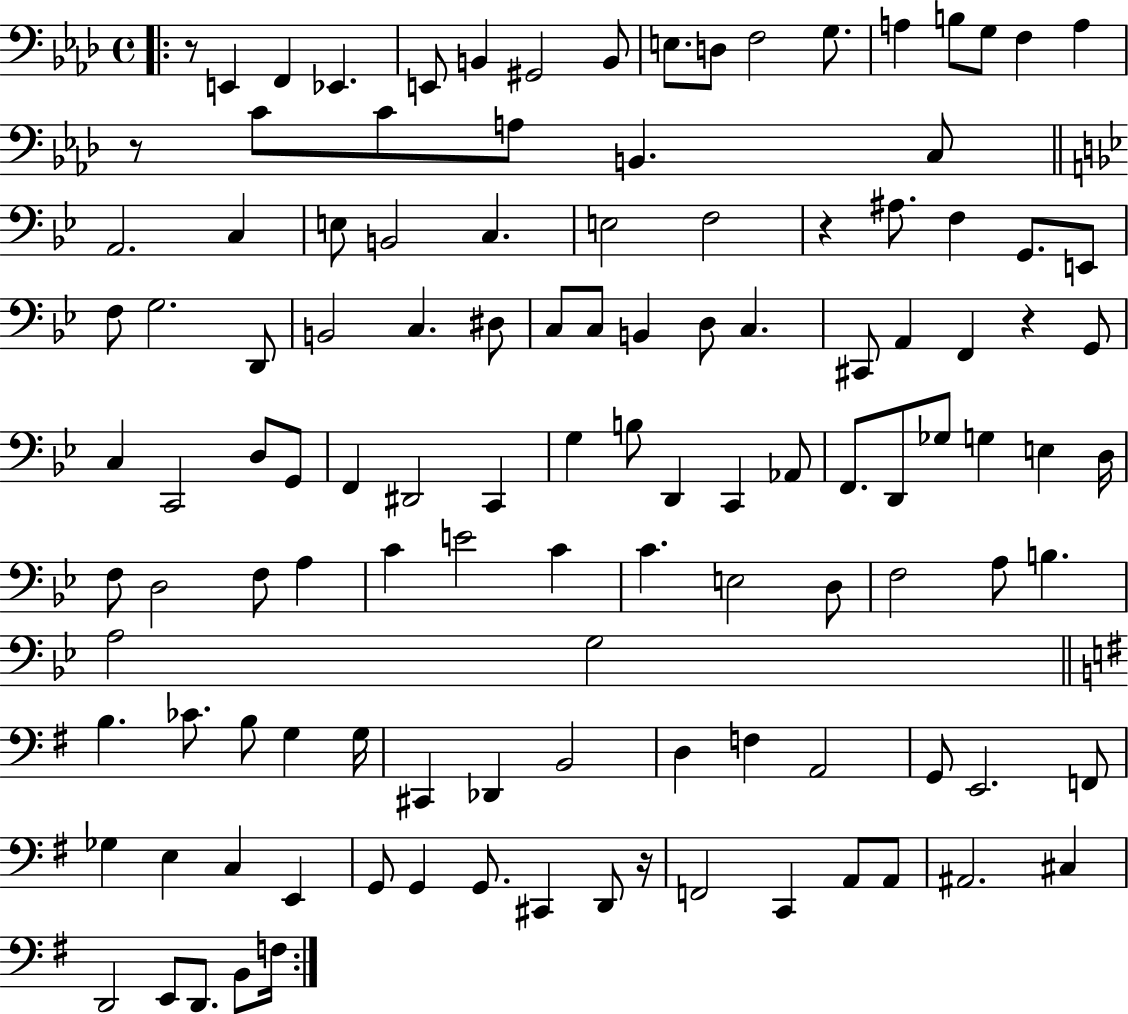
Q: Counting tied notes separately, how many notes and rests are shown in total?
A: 119